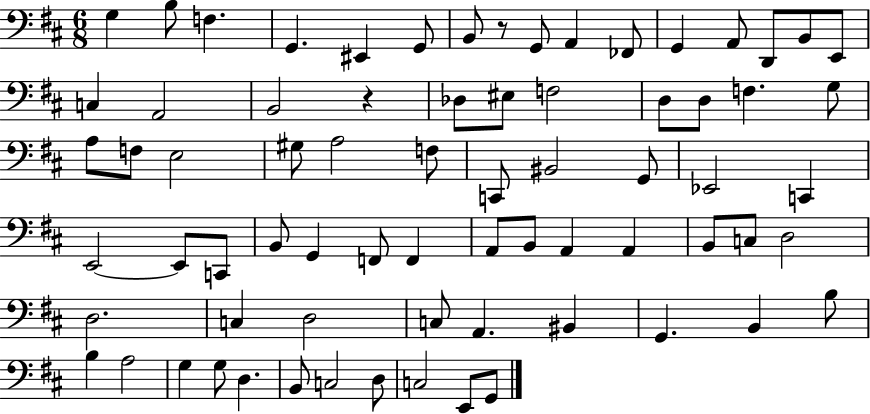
X:1
T:
M:6/8
L:1/8
K:D clef=bass
G,2 B, =F,3 | G,,3 ^E,,2 G,, | B,, z G,, A,,2 _F,, | G,,2 A,, D,, B,, E,, |
=C,2 A,,4 | B,,4 z2 | _D, ^E, =F,4 | D, D, =F,3 G, |
A, =F, E,4 | ^G, A,4 =F, | =C,, ^B,,4 G,, | _E,,4 =C,,2 |
E,,4- E,, =C,, | B,, G,,2 =F,, =F,,2 | A,, B,, A,,2 A,,2 | B,, =C, D,4 |
D,6 | =C,2 D,4 | =C, A,,3 ^B,,2 | G,,3 B,,2 B, |
B,2 A,4 | G,2 G, D,3 | B,, =C,4 D, | =C,4 E,, G,, |]